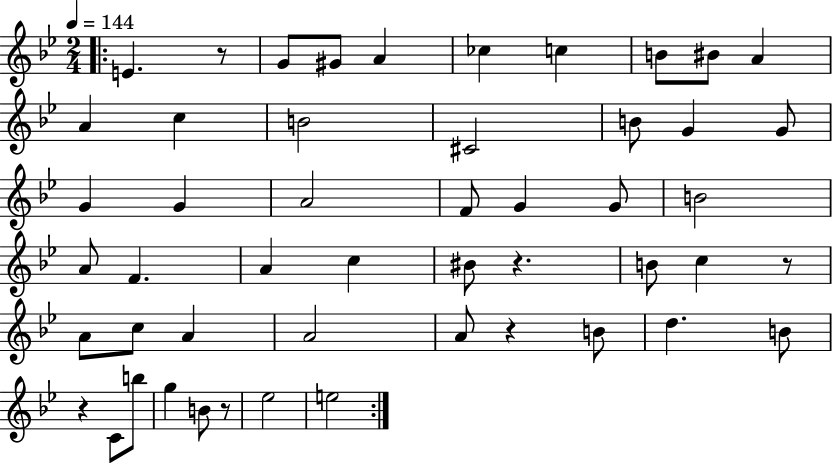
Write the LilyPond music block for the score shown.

{
  \clef treble
  \numericTimeSignature
  \time 2/4
  \key bes \major
  \tempo 4 = 144
  \repeat volta 2 { \bar ".|:" e'4. r8 | g'8 gis'8 a'4 | ces''4 c''4 | b'8 bis'8 a'4 | \break a'4 c''4 | b'2 | cis'2 | b'8 g'4 g'8 | \break g'4 g'4 | a'2 | f'8 g'4 g'8 | b'2 | \break a'8 f'4. | a'4 c''4 | bis'8 r4. | b'8 c''4 r8 | \break a'8 c''8 a'4 | a'2 | a'8 r4 b'8 | d''4. b'8 | \break r4 c'8 b''8 | g''4 b'8 r8 | ees''2 | e''2 | \break }
}